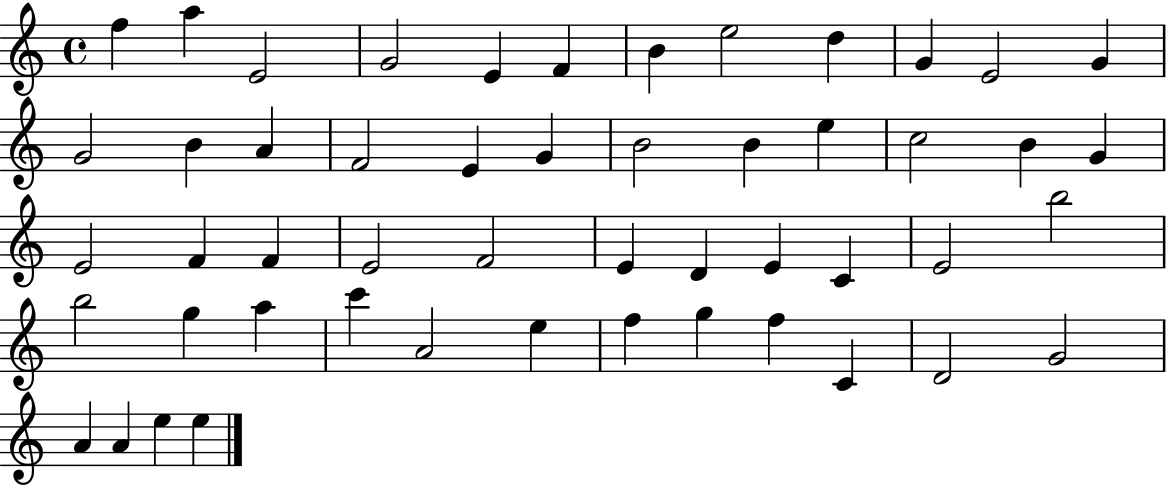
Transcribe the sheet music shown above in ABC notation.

X:1
T:
M:C
L:1/8
K:C
f2 a2 E4 | G4 E2 F2 | B2 e4 d2 | G2 E4 G2 |
G4 B2 A2 | F4 E2 G2 | B4 B2 e2 | c4 B2 G2 |
E4 F2 F2 | E4 F4 | E2 D2 E2 C2 | E4 b4 |
b4 g2 a2 | c'2 A4 e2 | f2 g2 f2 C2 | D4 G4 |
A2 A2 e2 e2 |]